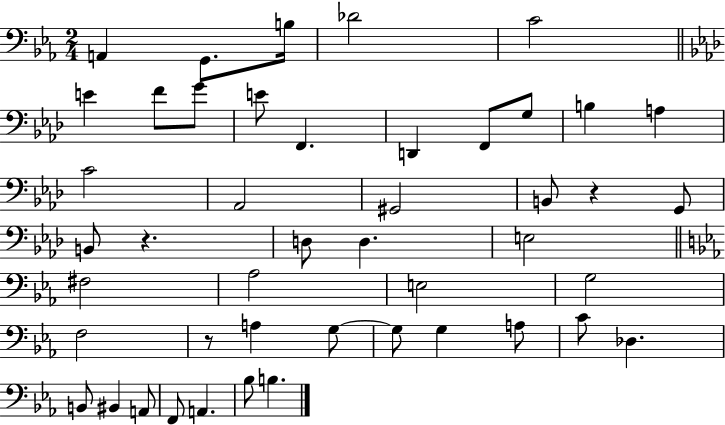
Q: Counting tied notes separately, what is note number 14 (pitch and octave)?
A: B3